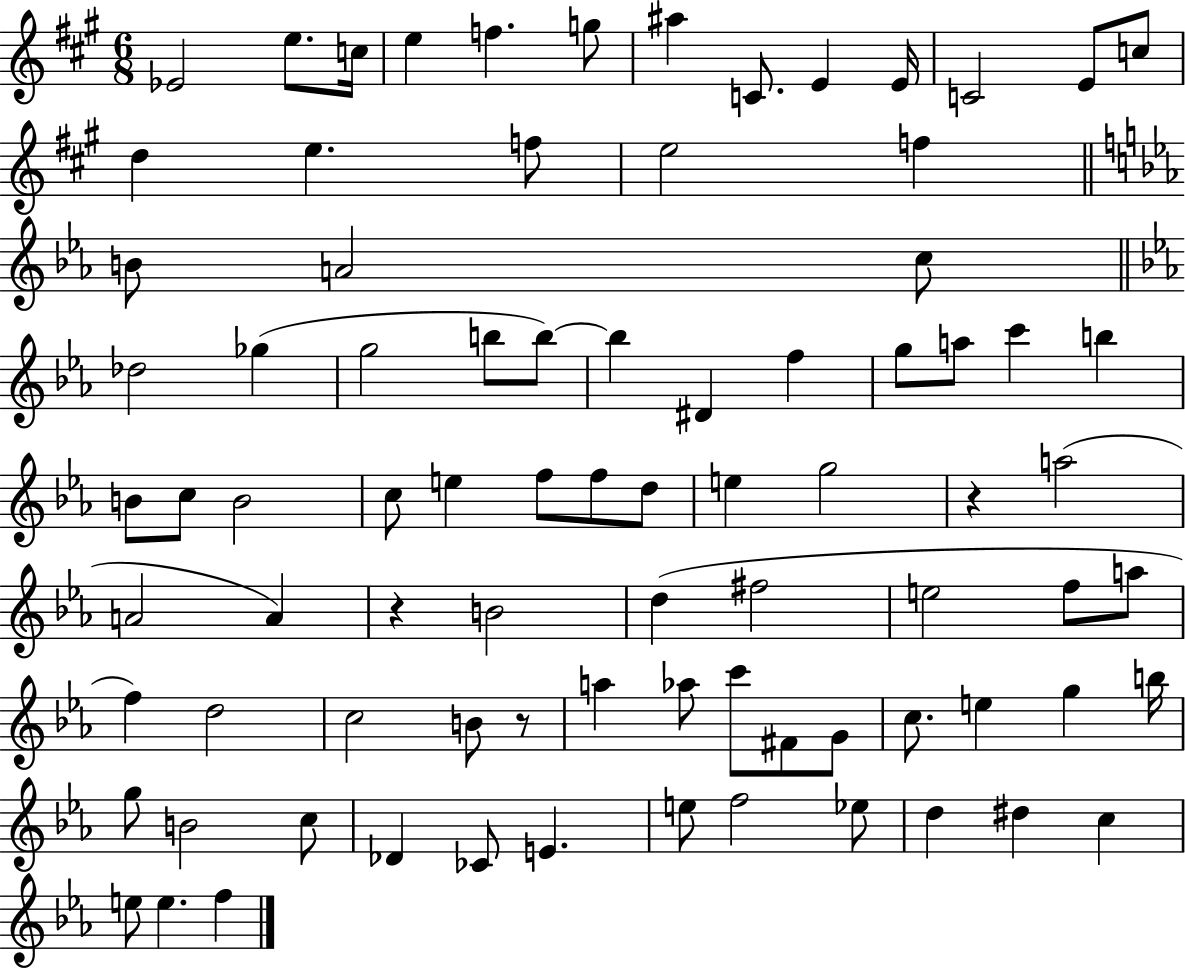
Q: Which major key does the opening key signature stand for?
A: A major